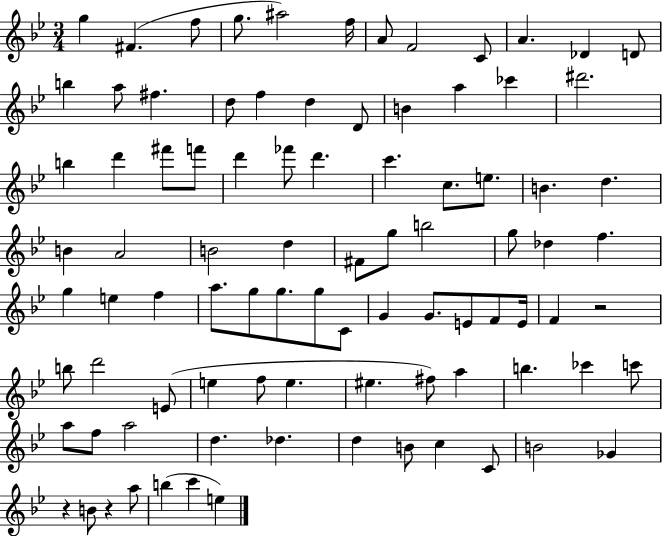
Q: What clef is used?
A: treble